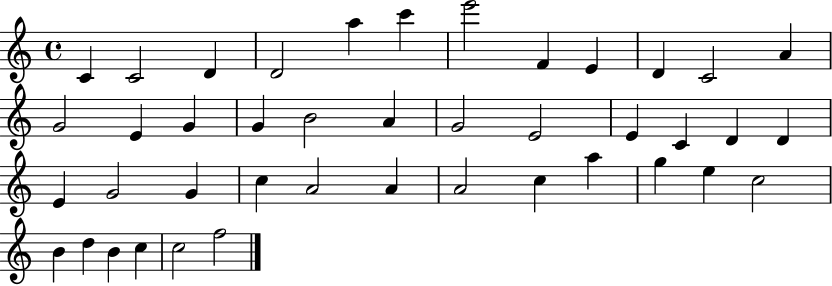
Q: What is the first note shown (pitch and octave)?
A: C4